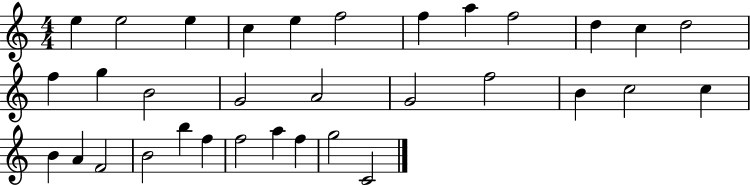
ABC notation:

X:1
T:
M:4/4
L:1/8
K:C
e2 e4 e2 | c2 e2 f4 | f2 a2 f4 | d2 c2 d4 |
f2 g2 B4 | G4 A4 | G4 f4 | B2 c4 c2 |
B2 A2 F4 | B4 b2 f2 | f4 a2 f2 | g4 C4 |]